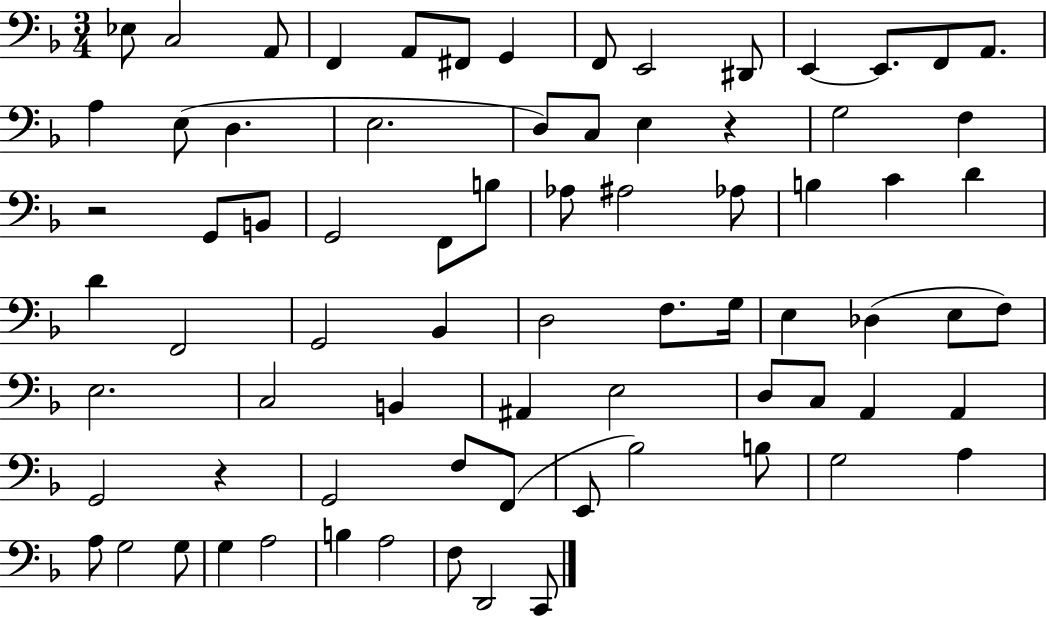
Eb3/e C3/h A2/e F2/q A2/e F#2/e G2/q F2/e E2/h D#2/e E2/q E2/e. F2/e A2/e. A3/q E3/e D3/q. E3/h. D3/e C3/e E3/q R/q G3/h F3/q R/h G2/e B2/e G2/h F2/e B3/e Ab3/e A#3/h Ab3/e B3/q C4/q D4/q D4/q F2/h G2/h Bb2/q D3/h F3/e. G3/s E3/q Db3/q E3/e F3/e E3/h. C3/h B2/q A#2/q E3/h D3/e C3/e A2/q A2/q G2/h R/q G2/h F3/e F2/e E2/e Bb3/h B3/e G3/h A3/q A3/e G3/h G3/e G3/q A3/h B3/q A3/h F3/e D2/h C2/e